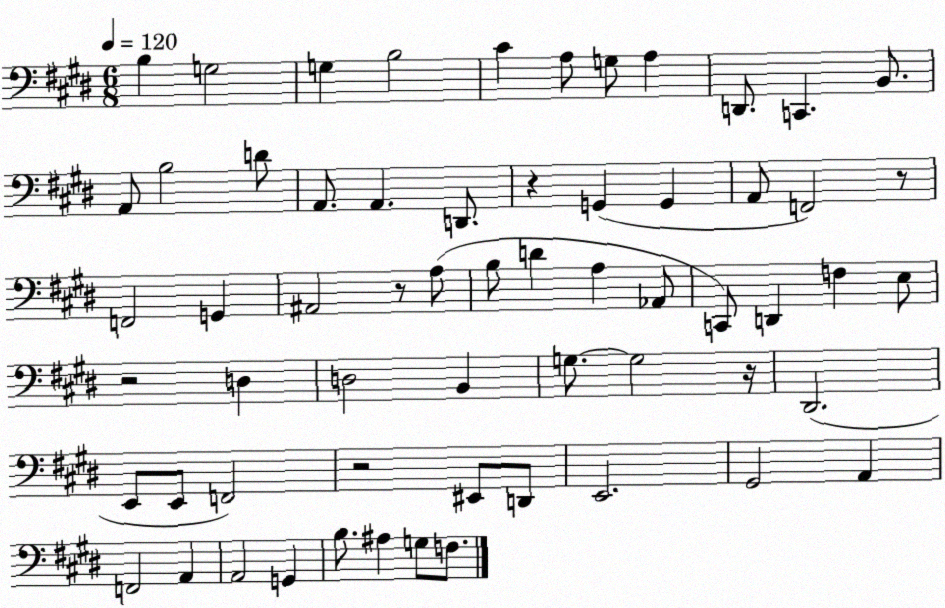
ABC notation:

X:1
T:
M:6/8
L:1/8
Q:1/4=120
K:E clef=bass
B,2 =G,4 | =G,2 B,4 | C2 A, =G, A,2 | =D,,3/2 =C,,3 B,,3/2 |
A,, B,4 =D | A,,3/2 A,,3 =D,,3/2 | z2 (=G,,2 =G,,2 | A,, =F,,4) z |
=F,,4 =G,,2 | ^A,,4 z (=A, | B, =D2 A,2 _A,, | =C,,) =D,,2 =F,2 E, |
z4 =D,2 | =D,4 B,,2 | =G,3/2- =G,4 z/2 | (D,,6 |
E,, E,, =F,,4) | z4 ^E,, =D,, | E,,6 | G,,4 A,,2 |
=F,,4 A,,2 | A,,4 =G,,2 | B,3/2 ^A,2 =G, =F,3/2 |]